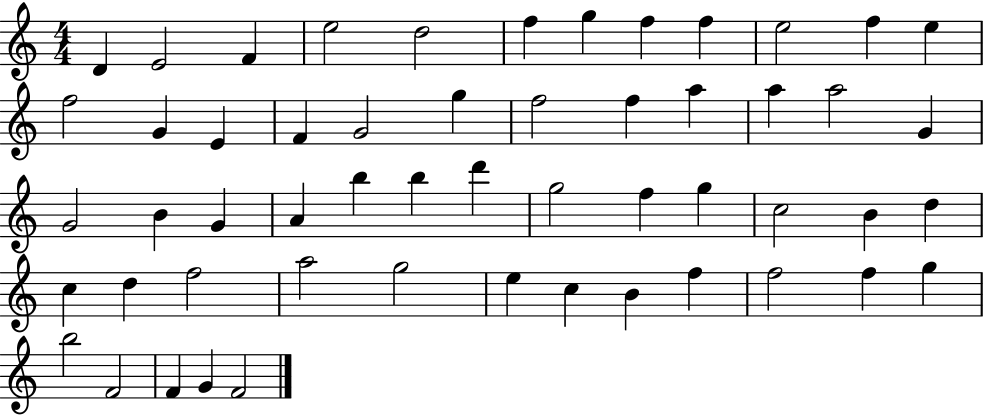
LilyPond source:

{
  \clef treble
  \numericTimeSignature
  \time 4/4
  \key c \major
  d'4 e'2 f'4 | e''2 d''2 | f''4 g''4 f''4 f''4 | e''2 f''4 e''4 | \break f''2 g'4 e'4 | f'4 g'2 g''4 | f''2 f''4 a''4 | a''4 a''2 g'4 | \break g'2 b'4 g'4 | a'4 b''4 b''4 d'''4 | g''2 f''4 g''4 | c''2 b'4 d''4 | \break c''4 d''4 f''2 | a''2 g''2 | e''4 c''4 b'4 f''4 | f''2 f''4 g''4 | \break b''2 f'2 | f'4 g'4 f'2 | \bar "|."
}